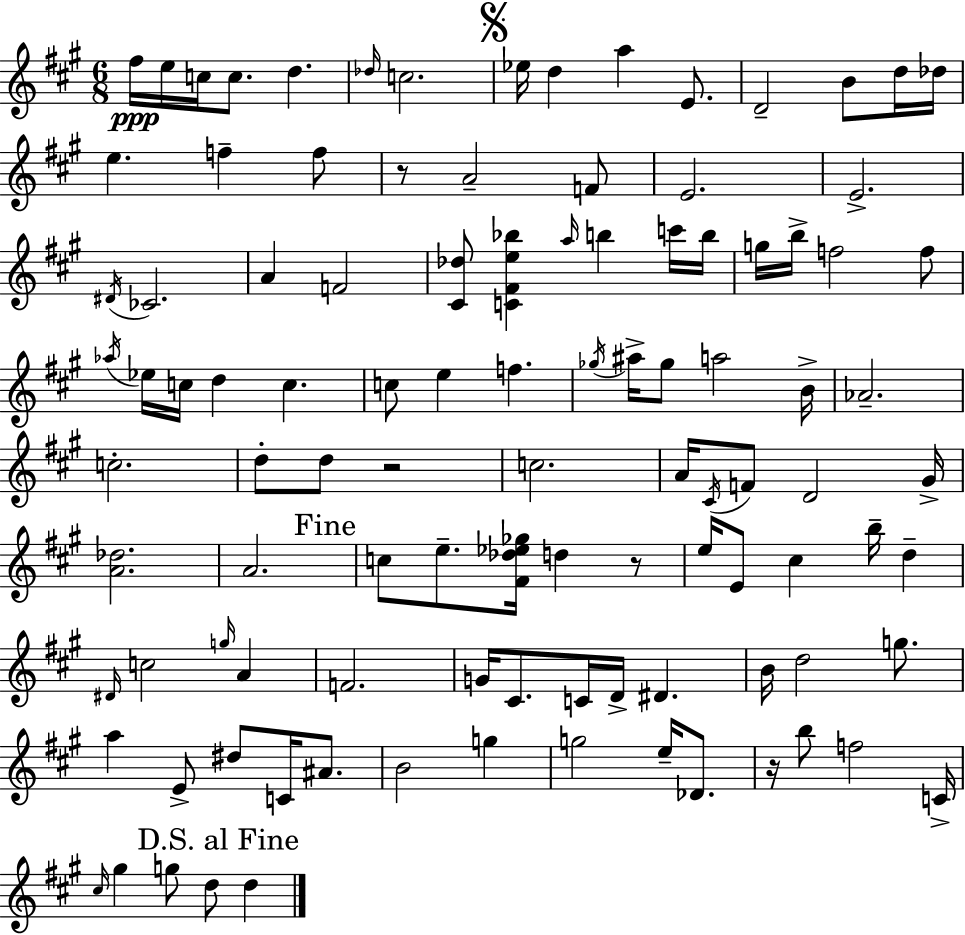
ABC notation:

X:1
T:
M:6/8
L:1/8
K:A
!ppp!f/2 e/2 =c/2 =c3/2 d3 | {_d/2} =c6 !segno!| _e/2 d2 a2 =E3/2 | !tenuto!D4 B d/2 _d/2 |
e3 !tenuto!=f2 =f | z !tenuto!A4 =F | E6 | !accent!E6 |
{/^D/2} _C6 | A2 =F4 | [C_d] [=CFe_b]2 {a/2} =b2 =c'/2 =b/2 | =g/2 !accent!b/2 =f4 =f |
{/_a/2} _e/2 =c/2 d2 =c3 | =c e2 =f3 | {/_g/2} !accent!^a/2 _g =a4 !accent!B/2 | !tenuto!_A6 |
.=c6 | .d d z4 | =c6 | A/2 {/C/2} =F D4 !accent!G/2 |
[A_d]6 | A6 "^Fine"| =c !tenuto!e3/2 [F_d_e_g]/2 =d2 z | e/2 E c2 !tenuto!b/2 !tenuto!d2 |
{^D/2} =c4 {=g/2} A2 | =F6 | =G/2 C3/2 =C/2 !accent!D/2 ^D3 | B/2 d4 =g3/2 |
a2 !accent!E ^d =C/2 ^A3/2 | B4 =g2 | =g4 !tenuto!e/2 _D3/2 | z/2 b =f4 !accent!=C/2 |
{c/2} g2 =g d d2 "^D.S. al Fine"|]